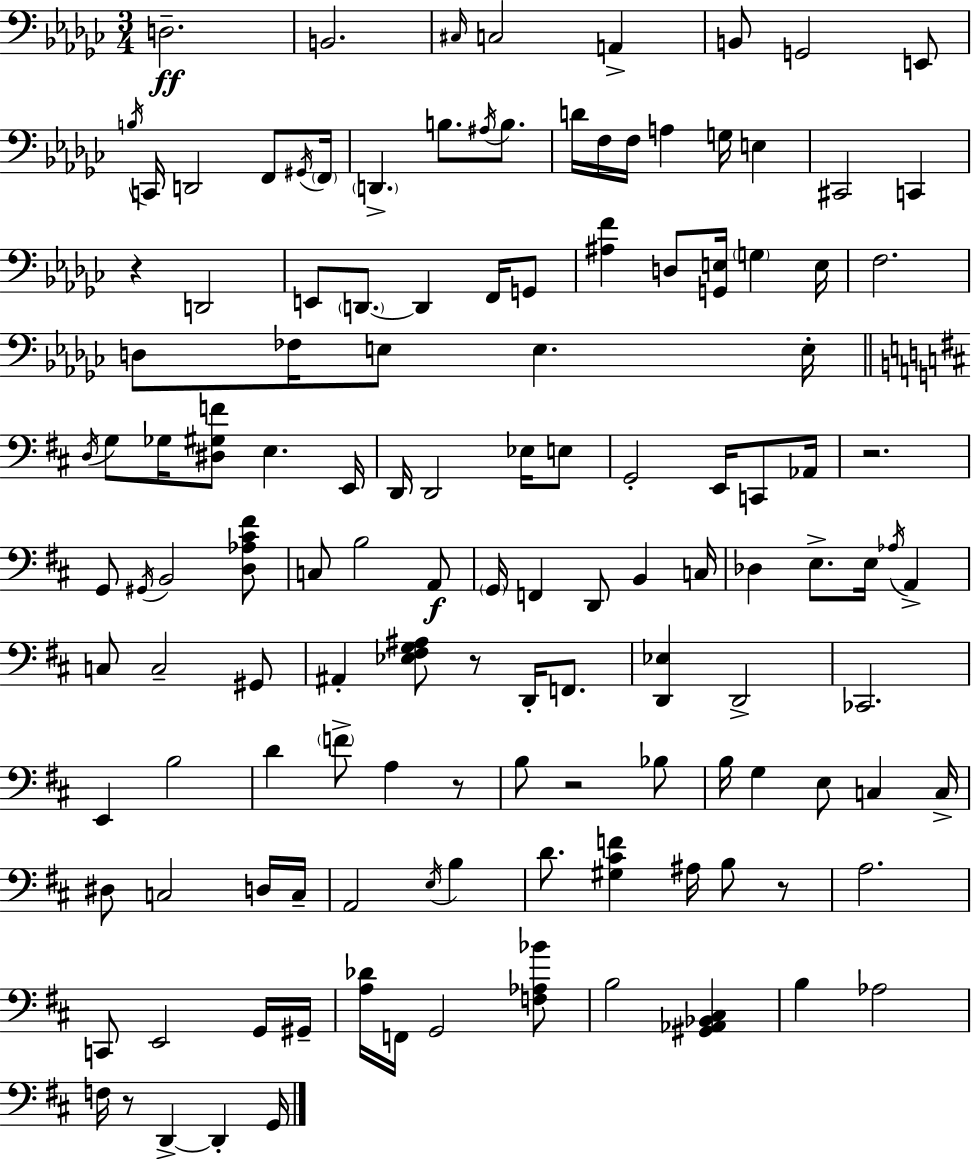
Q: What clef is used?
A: bass